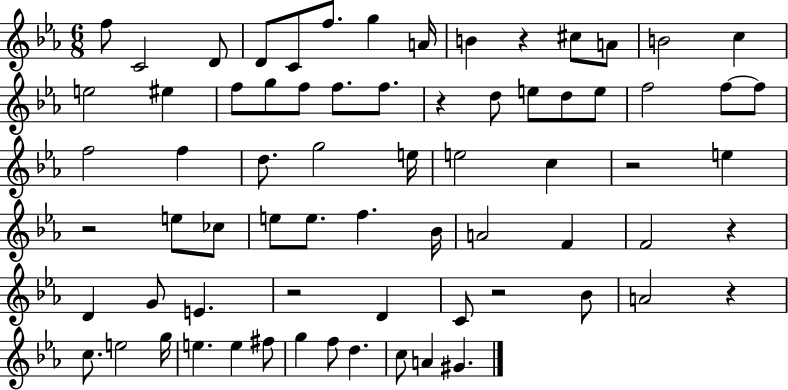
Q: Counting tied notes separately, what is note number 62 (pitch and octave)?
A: A4